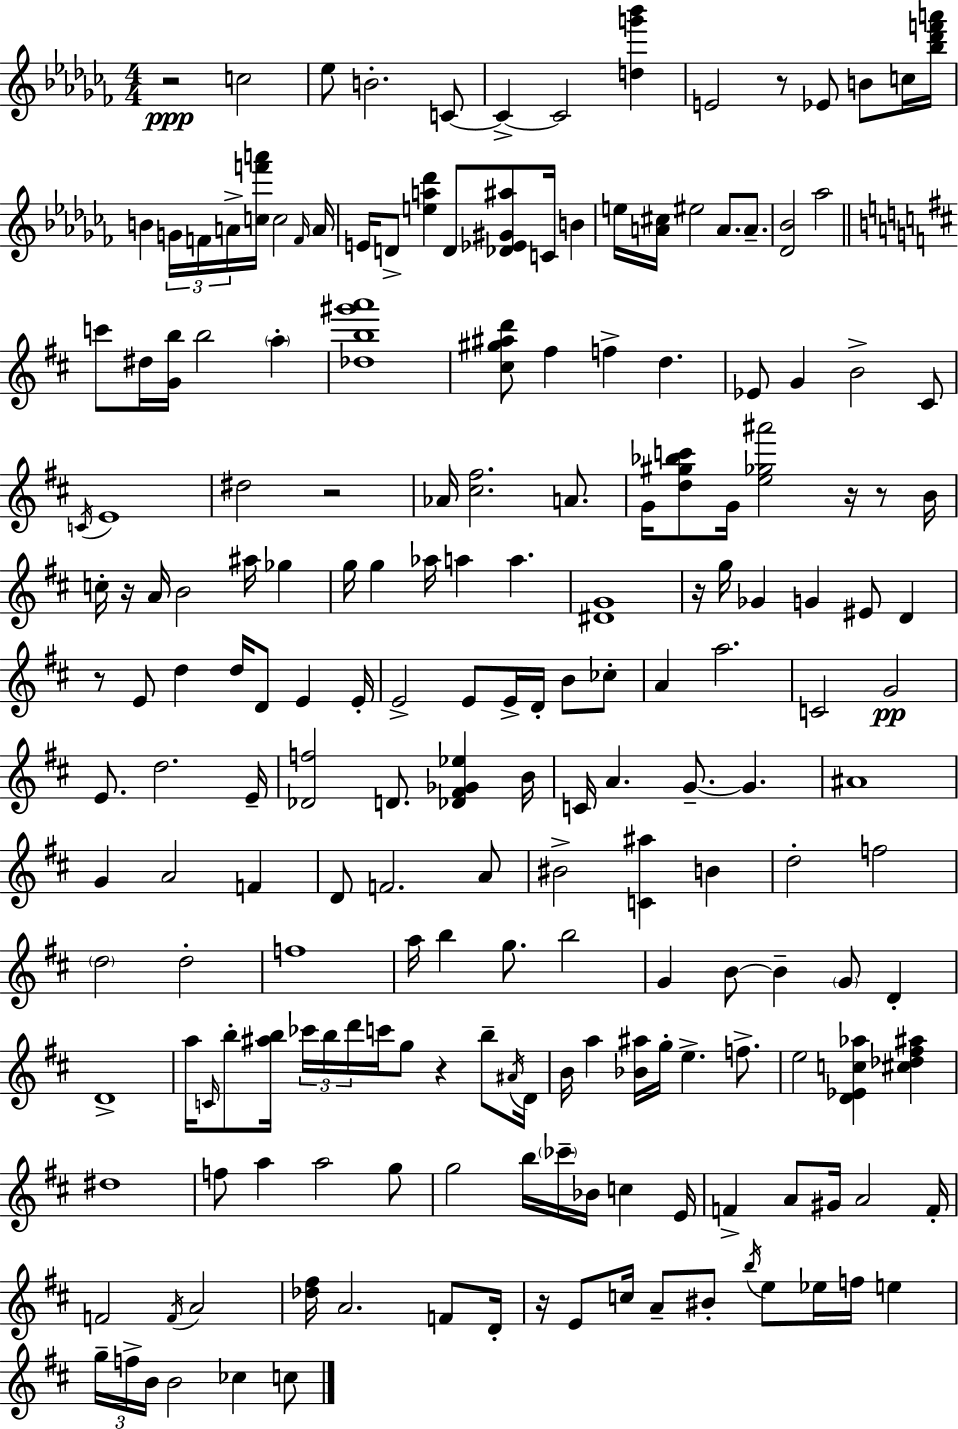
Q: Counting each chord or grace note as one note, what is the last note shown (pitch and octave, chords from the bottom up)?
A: C5